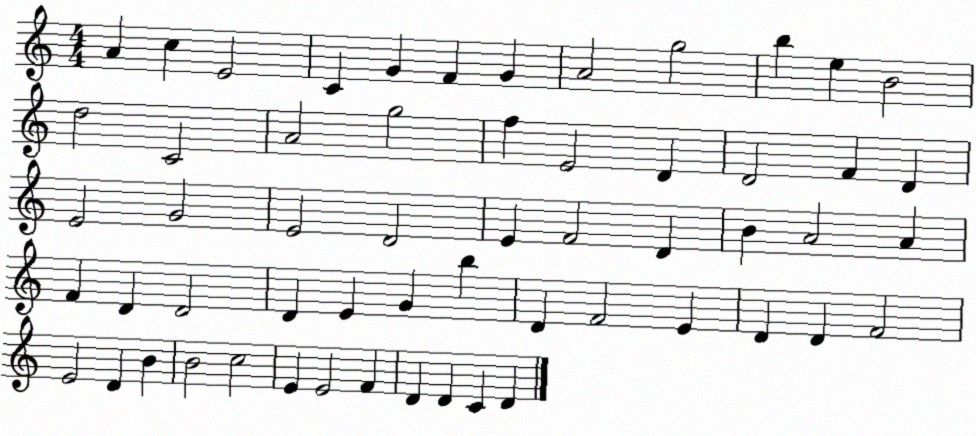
X:1
T:
M:4/4
L:1/8
K:C
A2 c2 E4 | C2 G2 F2 G2 | A4 g4 | b2 e2 B4 |
d4 C4 | A4 g4 | f2 E4 D2 | D4 F2 D2 |
E4 G4 | E4 D4 | E2 F4 D2 | B2 A4 A2 |
F2 D2 D4 | D2 E2 G2 b2 | D2 F4 E2 | D2 D2 F4 |
E4 D2 B2 | B4 c4 | E2 E4 F2 | D2 D2 C2 D2 |]